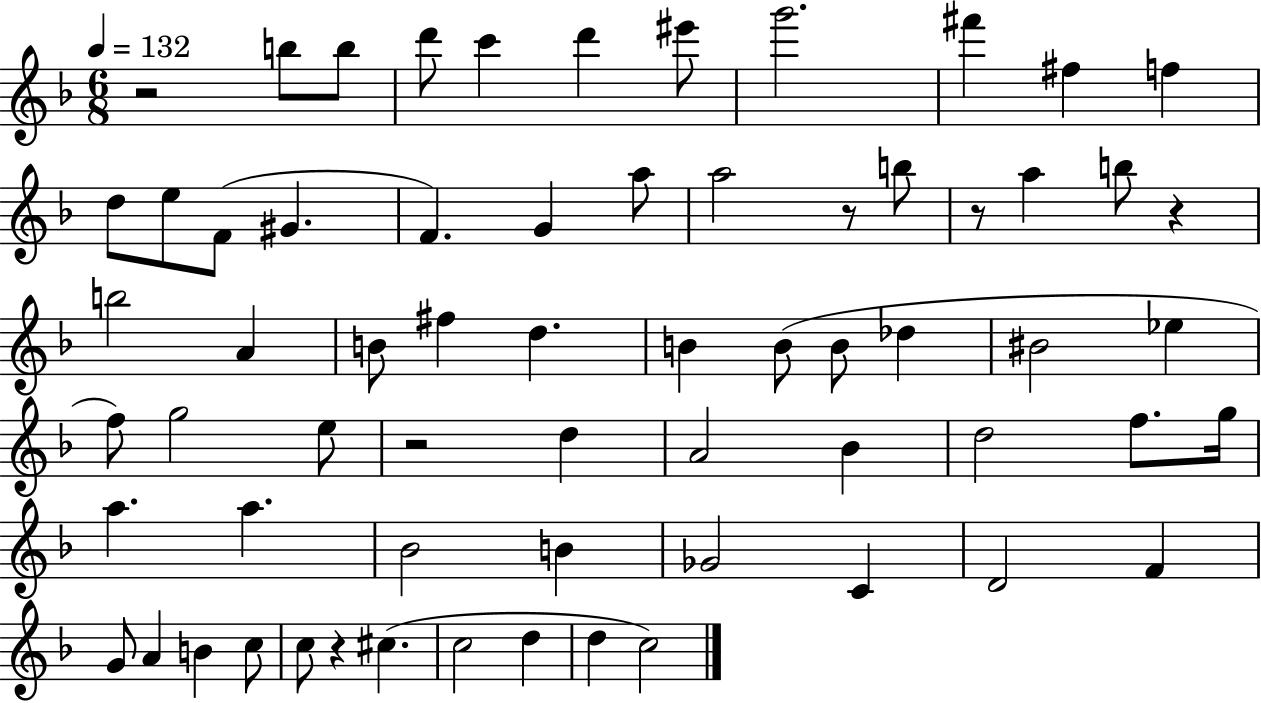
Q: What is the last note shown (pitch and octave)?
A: C5